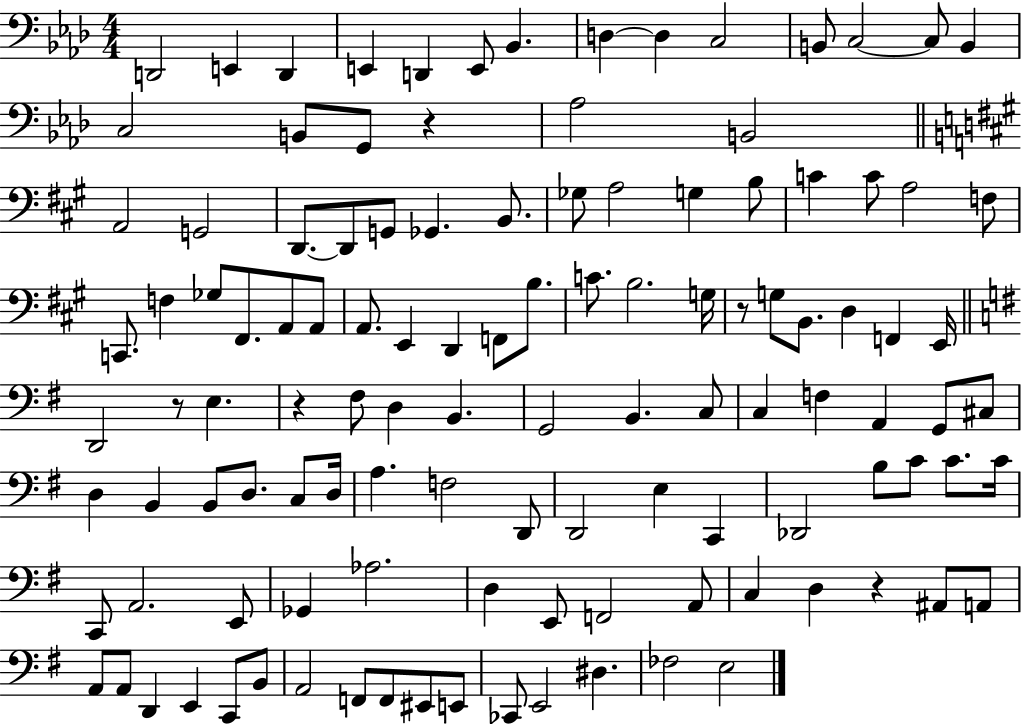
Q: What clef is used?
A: bass